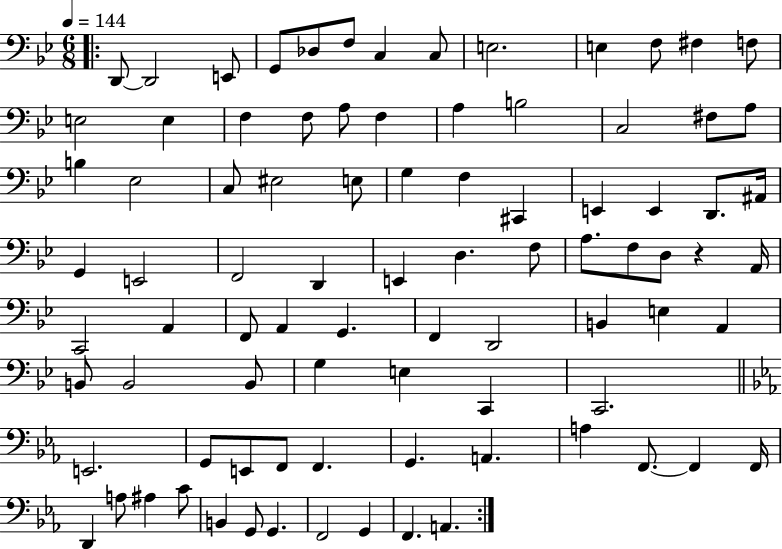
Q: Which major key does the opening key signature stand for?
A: Bb major